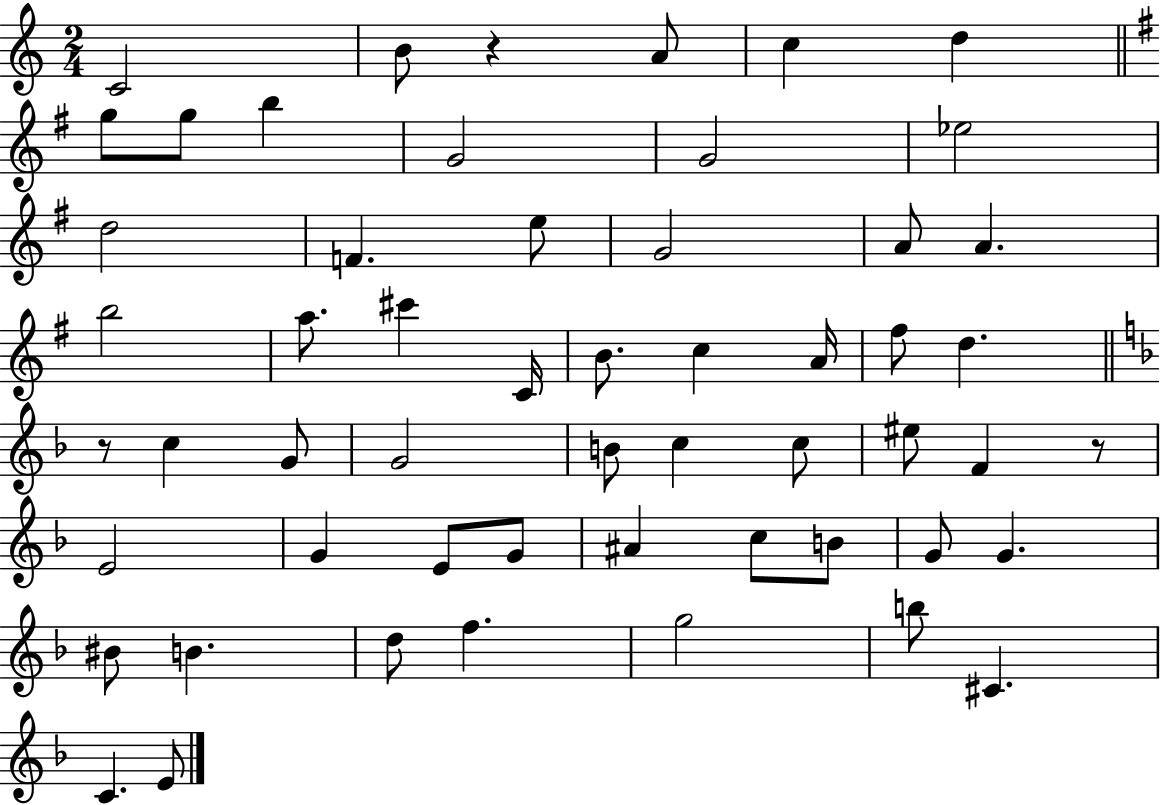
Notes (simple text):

C4/h B4/e R/q A4/e C5/q D5/q G5/e G5/e B5/q G4/h G4/h Eb5/h D5/h F4/q. E5/e G4/h A4/e A4/q. B5/h A5/e. C#6/q C4/s B4/e. C5/q A4/s F#5/e D5/q. R/e C5/q G4/e G4/h B4/e C5/q C5/e E#5/e F4/q R/e E4/h G4/q E4/e G4/e A#4/q C5/e B4/e G4/e G4/q. B#4/e B4/q. D5/e F5/q. G5/h B5/e C#4/q. C4/q. E4/e